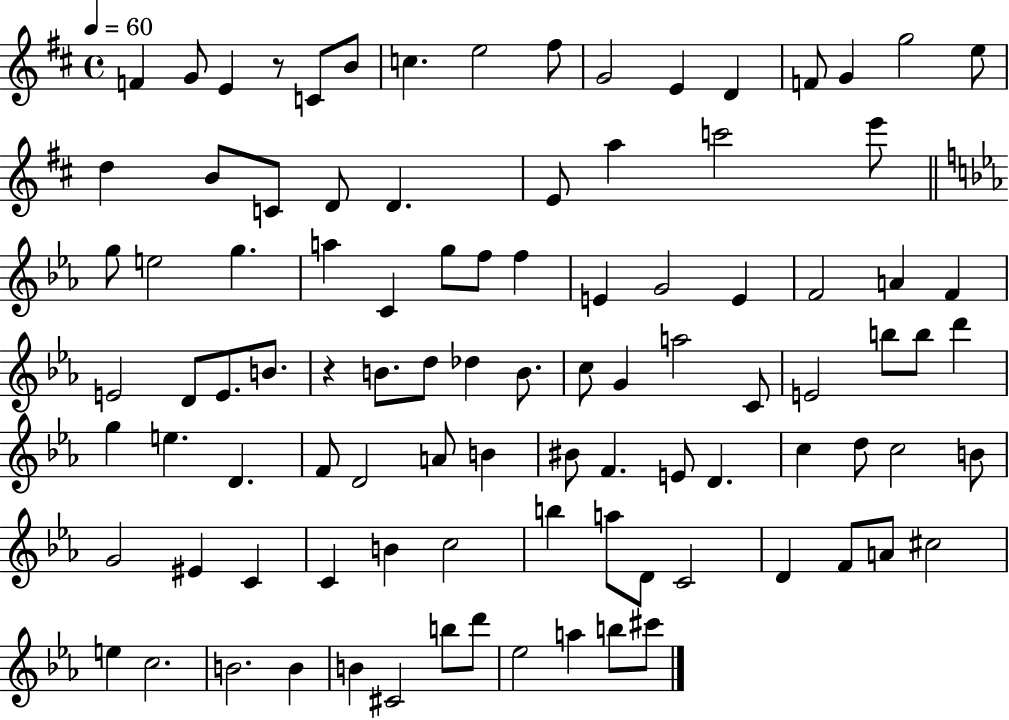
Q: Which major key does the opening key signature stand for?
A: D major